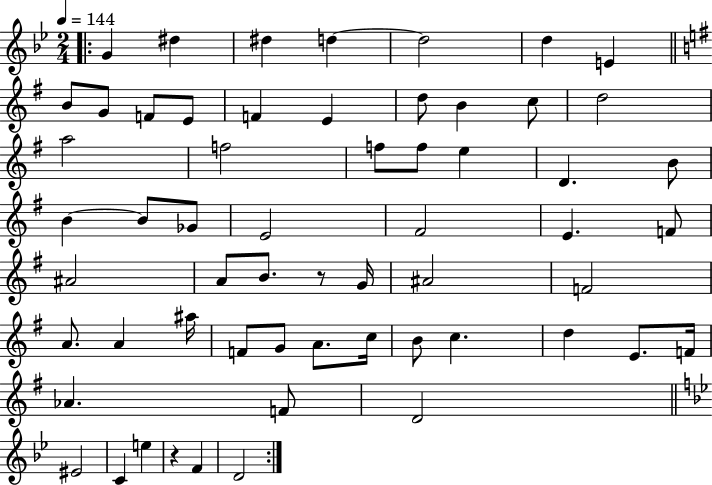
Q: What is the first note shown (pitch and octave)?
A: G4